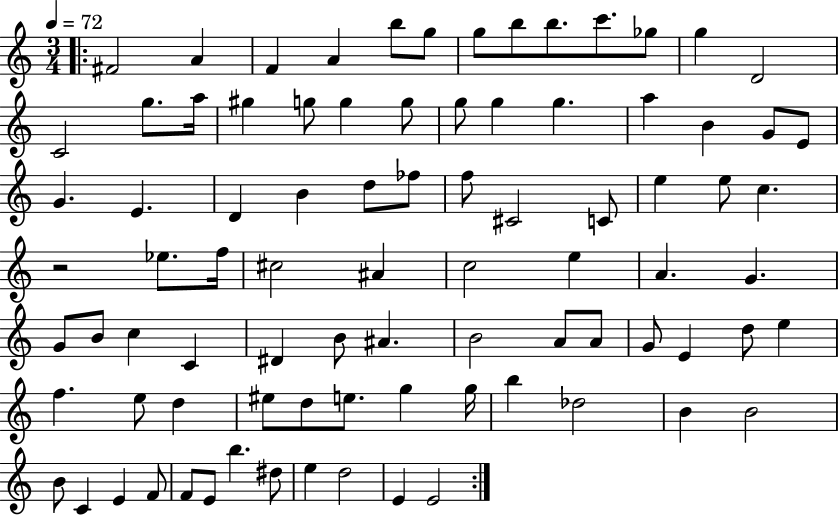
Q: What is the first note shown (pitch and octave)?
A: F#4